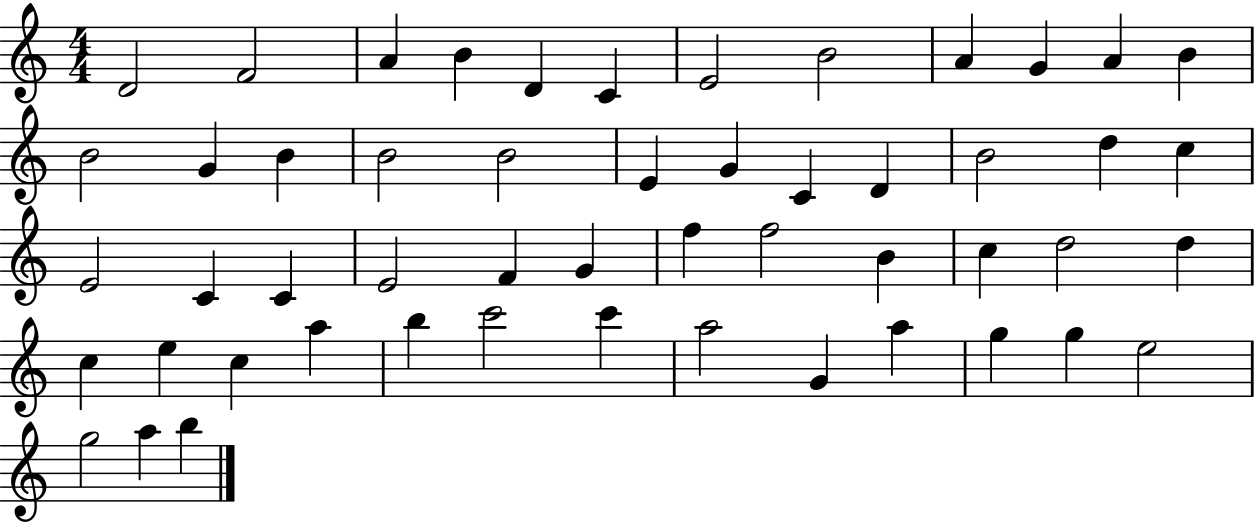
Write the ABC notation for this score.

X:1
T:
M:4/4
L:1/8
K:C
D4 F4 | A2 B2 D2 C2 | E4 B4 | A2 G2 A2 B2 |
B4 G2 B2 | B4 B4 | E2 G2 C2 D2 | B4 d2 c2 |
E4 C2 C2 | E4 F2 G2 | f2 f4 B2 | c2 d4 d2 |
c2 e2 c2 a2 | b2 c'4 c'2 | a4 G2 a2 | g2 g2 e4 |
g4 a2 b2 |]